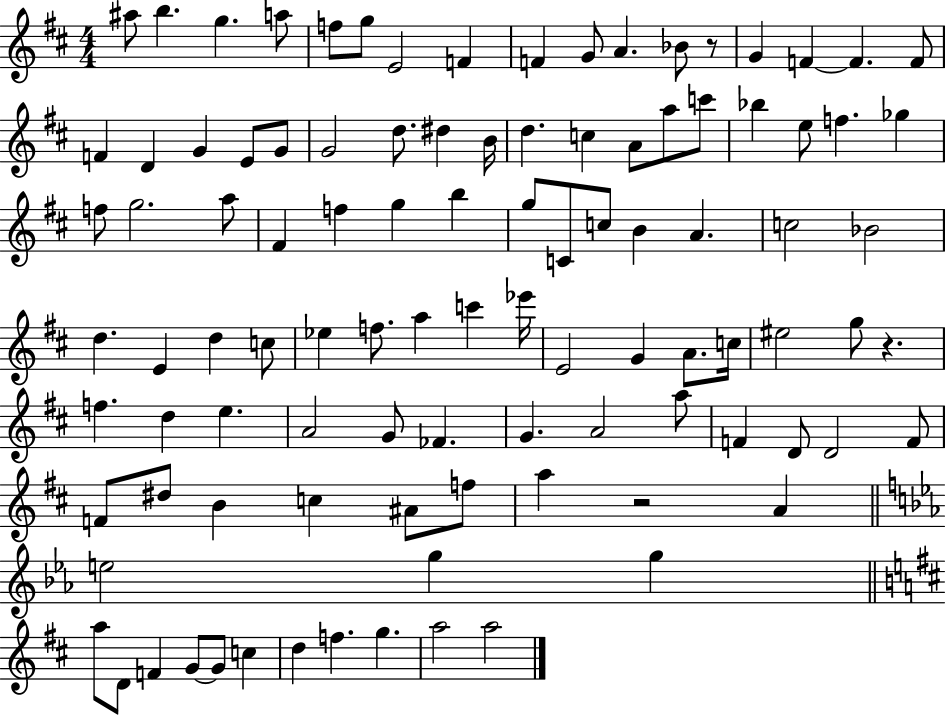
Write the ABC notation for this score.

X:1
T:
M:4/4
L:1/8
K:D
^a b3 g3 =a | =f g E4 =F2 | =F2 G A3 _B z | G2 =F2- =F3 =F |
=F2 D2 G2 E G | G4 d3/2 ^d2 B/2 | d3 =c2 A a =c' | _b2 e =f3 _g2 |
=f g6 a | F2 =f2 g2 b2 | g =C =c B2 A3 | =c4 _B4 |
d3 E2 d2 =c | _e2 =f3/2 a2 =c'2 _e'/2 | E4 G2 A3/2 =c/2 | ^e4 g z3 |
=f3 d2 e3 | A4 G _F3 | G3 A4 a | =F2 D D4 =F |
=F ^d B2 =c2 ^A =f | a2 z4 A2 ||
K:Eb
=e4 g2 g2 ||
K:D
a D =F2 G- G =c2 | d2 =f3 g3 | a4 a4 |]